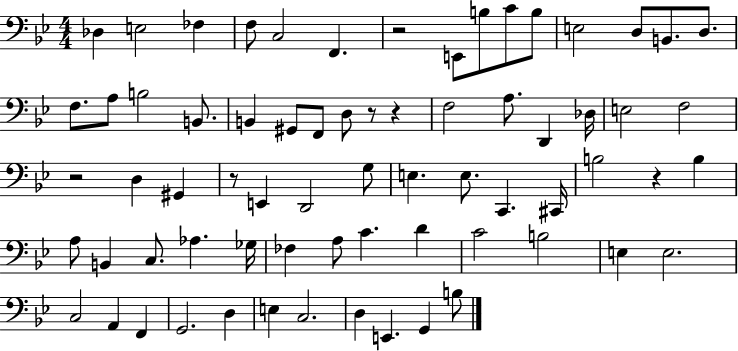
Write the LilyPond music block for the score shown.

{
  \clef bass
  \numericTimeSignature
  \time 4/4
  \key bes \major
  des4 e2 fes4 | f8 c2 f,4. | r2 e,8 b8 c'8 b8 | e2 d8 b,8. d8. | \break f8. a8 b2 b,8. | b,4 gis,8 f,8 d8 r8 r4 | f2 a8. d,4 des16 | e2 f2 | \break r2 d4 gis,4 | r8 e,4 d,2 g8 | e4. e8. c,4. cis,16 | b2 r4 b4 | \break a8 b,4 c8. aes4. ges16 | fes4 a8 c'4. d'4 | c'2 b2 | e4 e2. | \break c2 a,4 f,4 | g,2. d4 | e4 c2. | d4 e,4. g,4 b8 | \break \bar "|."
}